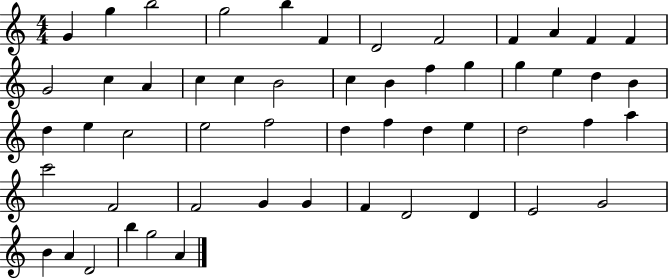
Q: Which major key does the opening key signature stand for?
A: C major